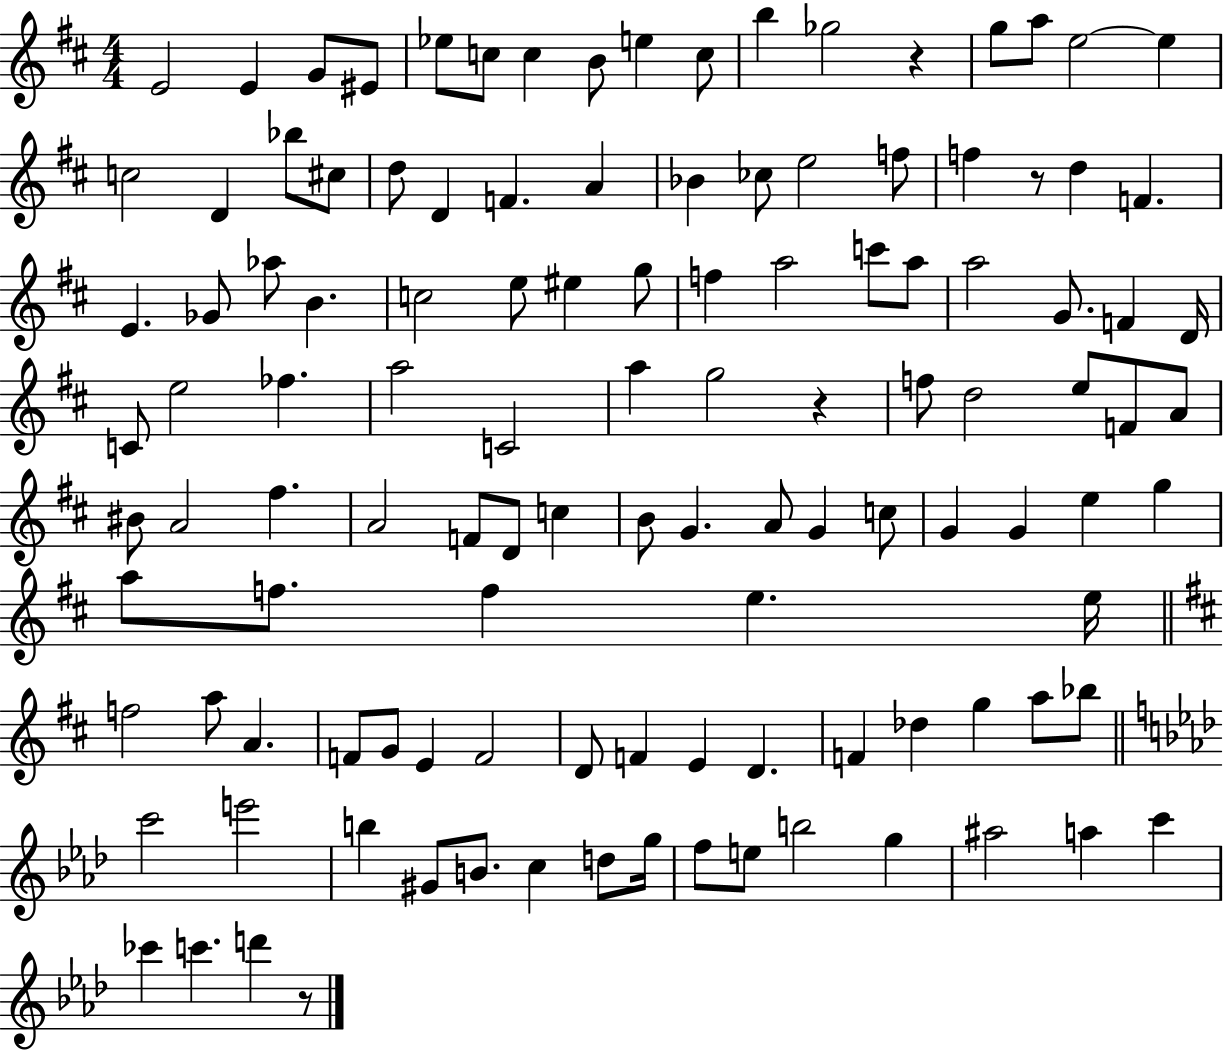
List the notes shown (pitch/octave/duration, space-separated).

E4/h E4/q G4/e E#4/e Eb5/e C5/e C5/q B4/e E5/q C5/e B5/q Gb5/h R/q G5/e A5/e E5/h E5/q C5/h D4/q Bb5/e C#5/e D5/e D4/q F4/q. A4/q Bb4/q Cb5/e E5/h F5/e F5/q R/e D5/q F4/q. E4/q. Gb4/e Ab5/e B4/q. C5/h E5/e E#5/q G5/e F5/q A5/h C6/e A5/e A5/h G4/e. F4/q D4/s C4/e E5/h Fb5/q. A5/h C4/h A5/q G5/h R/q F5/e D5/h E5/e F4/e A4/e B#4/e A4/h F#5/q. A4/h F4/e D4/e C5/q B4/e G4/q. A4/e G4/q C5/e G4/q G4/q E5/q G5/q A5/e F5/e. F5/q E5/q. E5/s F5/h A5/e A4/q. F4/e G4/e E4/q F4/h D4/e F4/q E4/q D4/q. F4/q Db5/q G5/q A5/e Bb5/e C6/h E6/h B5/q G#4/e B4/e. C5/q D5/e G5/s F5/e E5/e B5/h G5/q A#5/h A5/q C6/q Cb6/q C6/q. D6/q R/e